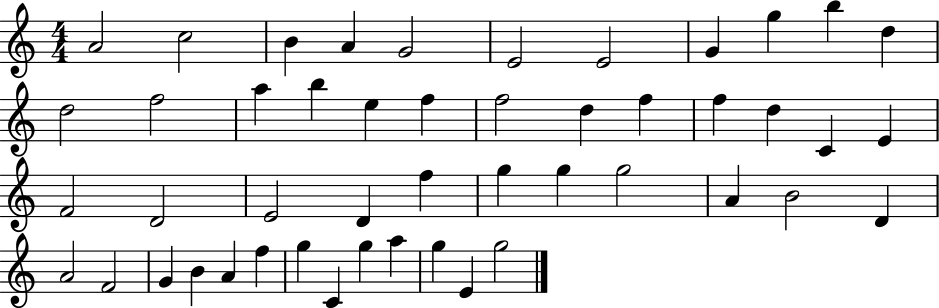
{
  \clef treble
  \numericTimeSignature
  \time 4/4
  \key c \major
  a'2 c''2 | b'4 a'4 g'2 | e'2 e'2 | g'4 g''4 b''4 d''4 | \break d''2 f''2 | a''4 b''4 e''4 f''4 | f''2 d''4 f''4 | f''4 d''4 c'4 e'4 | \break f'2 d'2 | e'2 d'4 f''4 | g''4 g''4 g''2 | a'4 b'2 d'4 | \break a'2 f'2 | g'4 b'4 a'4 f''4 | g''4 c'4 g''4 a''4 | g''4 e'4 g''2 | \break \bar "|."
}